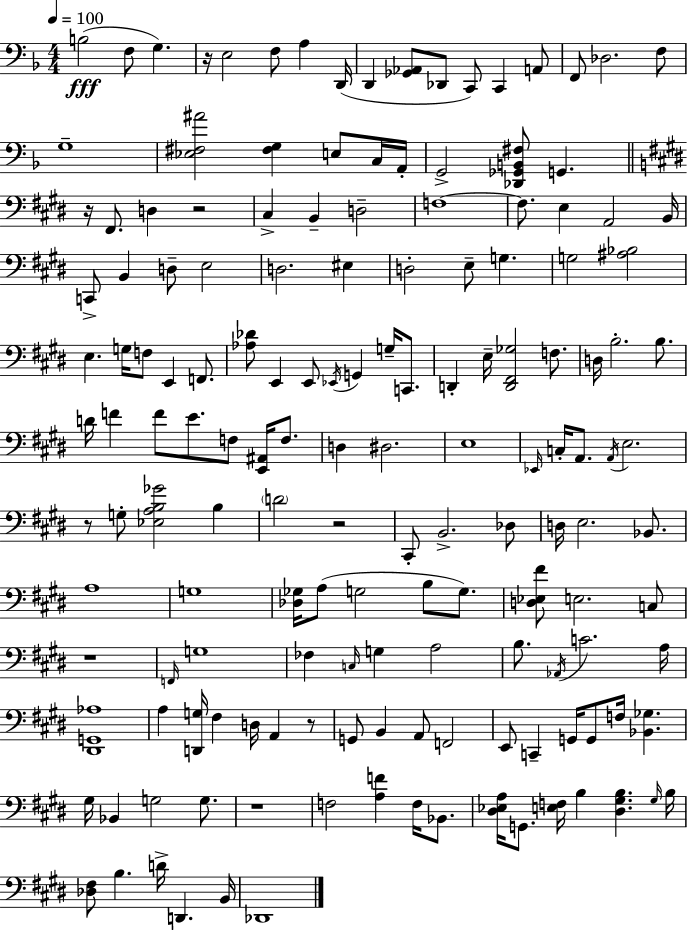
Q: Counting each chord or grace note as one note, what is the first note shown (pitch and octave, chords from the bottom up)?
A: B3